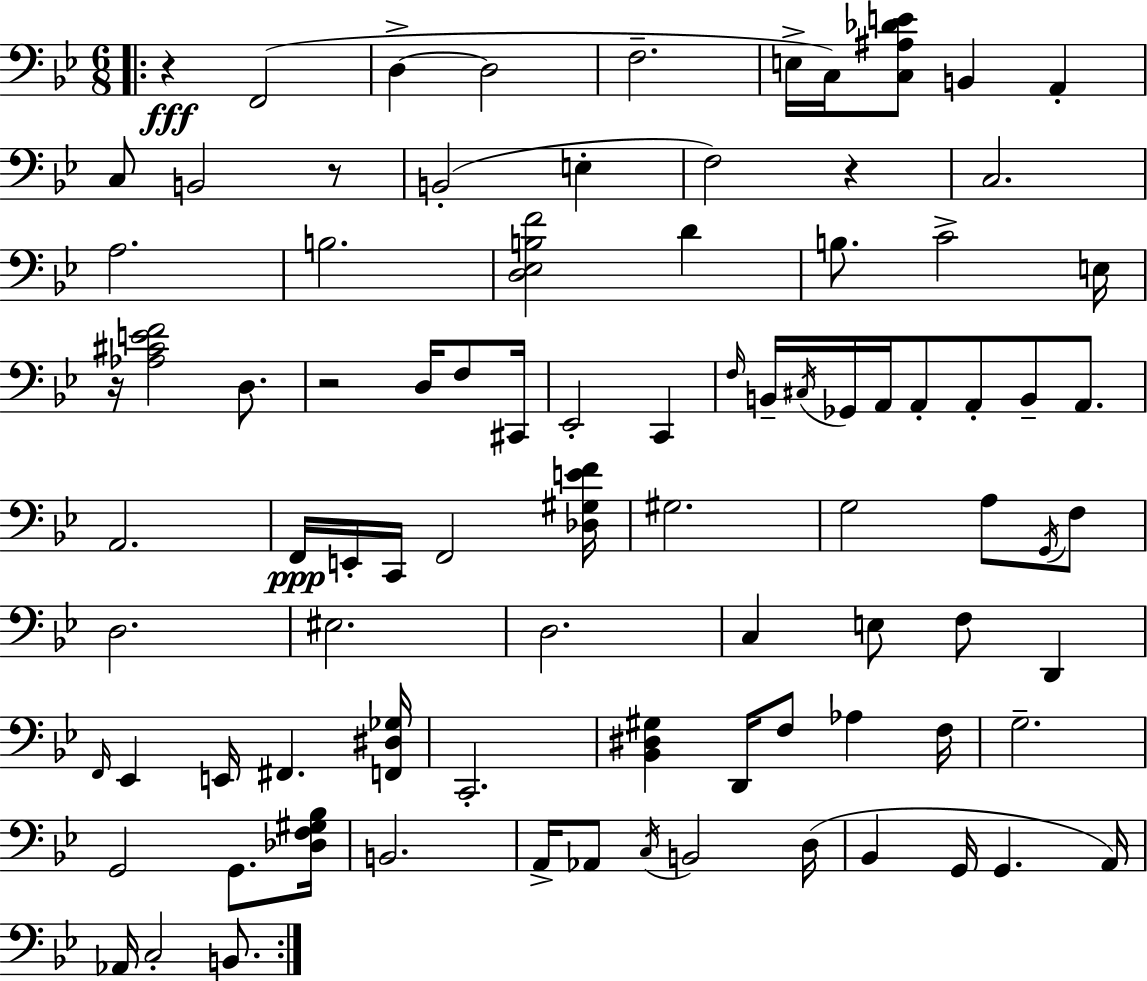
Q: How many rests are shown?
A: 5